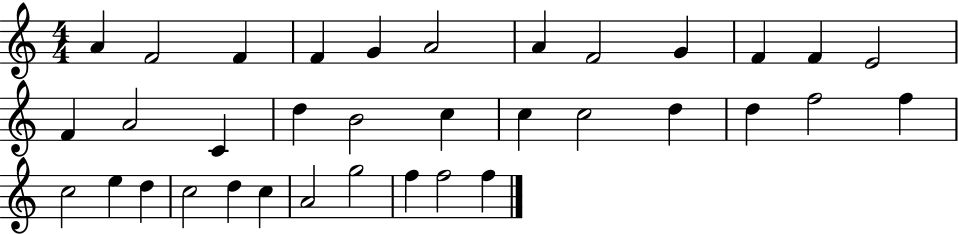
{
  \clef treble
  \numericTimeSignature
  \time 4/4
  \key c \major
  a'4 f'2 f'4 | f'4 g'4 a'2 | a'4 f'2 g'4 | f'4 f'4 e'2 | \break f'4 a'2 c'4 | d''4 b'2 c''4 | c''4 c''2 d''4 | d''4 f''2 f''4 | \break c''2 e''4 d''4 | c''2 d''4 c''4 | a'2 g''2 | f''4 f''2 f''4 | \break \bar "|."
}